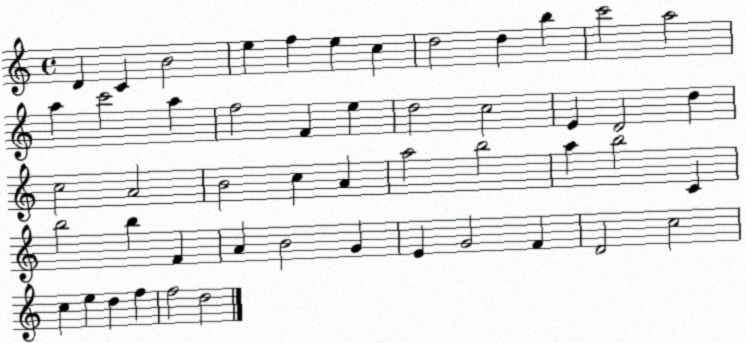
X:1
T:
M:C
L:1/8
K:C
D2 C2 B4 | e2 f2 e2 c2 | d4 d2 b2 | c'4 a4 |
a2 c'4 a2 | f4 F2 e2 | d4 c4 | E2 D4 d2 |
c4 A4 | B4 c2 A2 | a4 b4 | a2 b4 C2 |
b4 b2 F2 | A2 B4 G2 | E2 G4 F2 | D4 c4 |
c2 e2 d2 f2 | f4 d4 |]